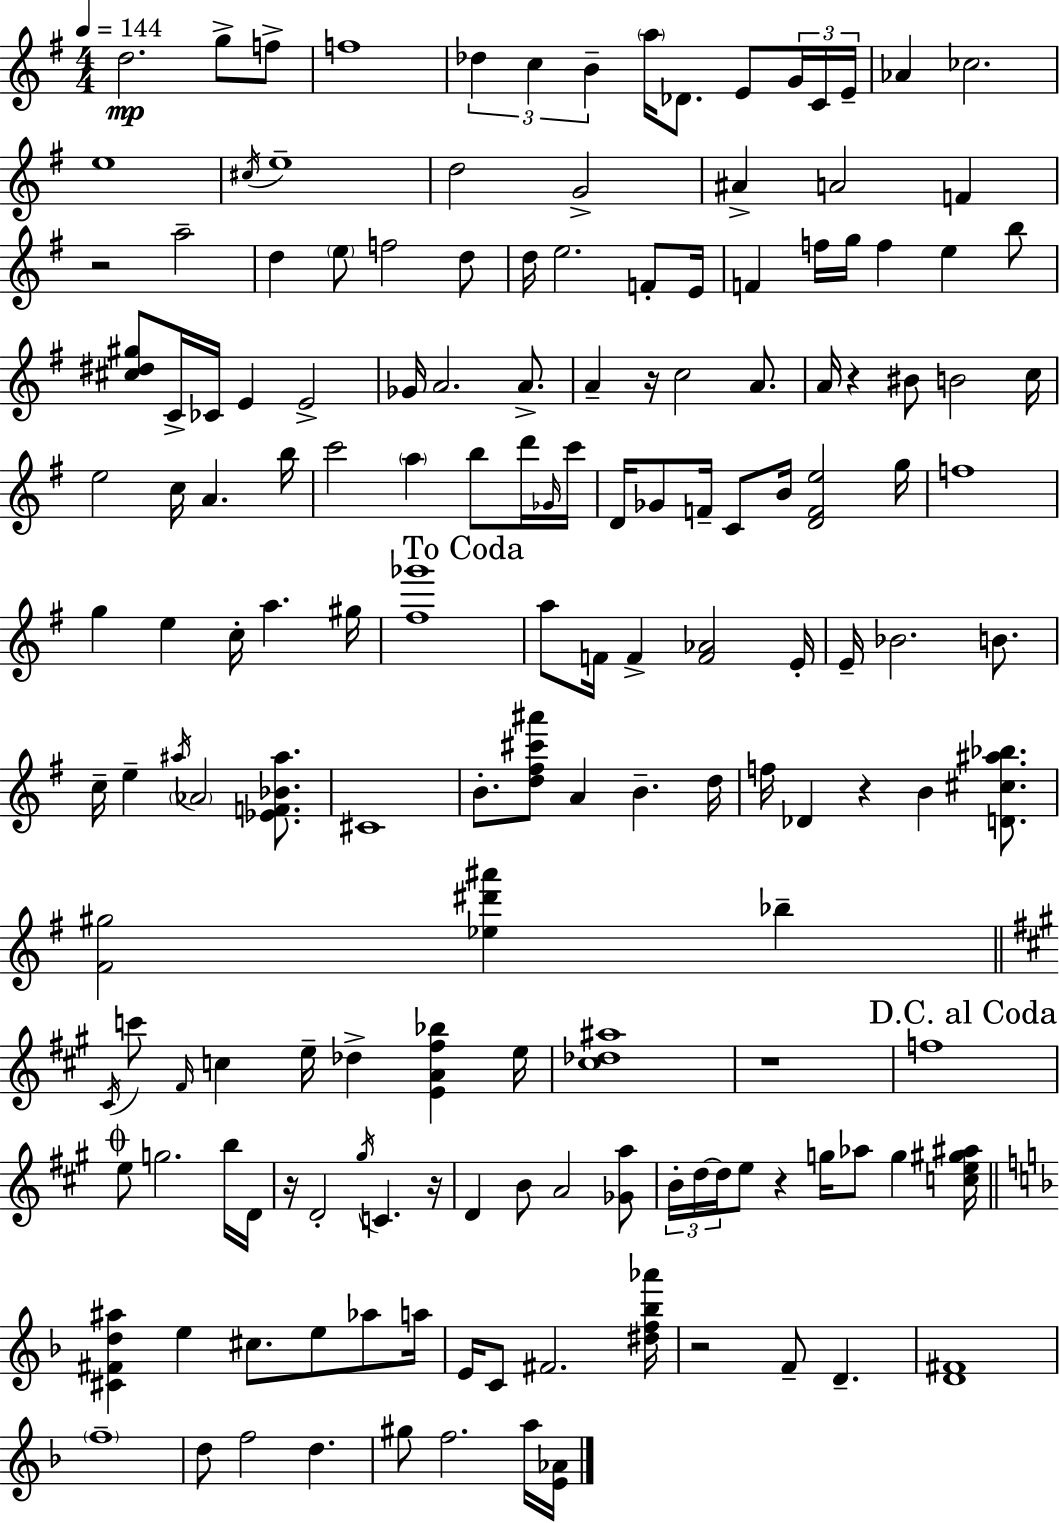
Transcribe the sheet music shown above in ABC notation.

X:1
T:
M:4/4
L:1/8
Q:1/4=144
K:G
!mp!d6 !accent!g !accent!=f | =f8 | (3_d2 c2 !tenuto!B2 a/2 _D3/2 E (3G/2 C/2 !tenuto!E/2 | _A2 _c6 |
e8 | {/^c/2} !tenuto!e8 | d4 !accent!G4 | !accent!^A2 =A4 =F2 |
z4 !tenuto!a4 | d2 e =f4 d | d/2 e6 .=F E/2 | =F2 =f/2 g/2 =f2 e2 b |
[^c^d^g] !accent!=C/2 _C/2 E2 !accent!E4 | _G/2 A6 !accent!A3/2 | !tenuto!A2 z/2 c4 A3/2 | A/2 z2 ^B =B4 c/2 |
e4 c/2 A3 b/2 | c'4 a2 b d'/2 {_G/2} c'/2 | D/2 _G !tenuto!=F/2 C B/2 [D=Fe]4 =g/2 | =f8 |
g2 e2 .c/2 a3 ^g/2 | [f_g']8 "^To Coda"| a =F/2 !accent!=F2 [=F_A]4 .E/2 | !tenuto!E/2 _B6 =B3/2 |
!tenuto!c/2 !tenuto!e2 {/^a/2} _A4 [_E=F_B^a]3/2 | ^C8 | .B3/2 [df^c'^a'] =A2 !tenuto!B3 d/2 | =f/2 _D2 z2 B2 [=D^c^a_b]3/2 |
[F^g]4 [_e^d'^a']2 !tenuto!_b2 ||
K:A
{/C/2} =c' {F/2} =c2 !tenuto!e/2 !accent!_d2 [EAf_b]2 e/2 | [c_d^a]8 | z8 | =f8 "^D.C. al Coda"|
!coda!e =g6 b/2 D/2 | z/2 .D4 {/g/2} =C3 z/2 | D2 B A4 [_Ga] | (3.B/2 d/2- d/2 e z2 =g/2 _a =g2 [=ce^g^a]/2 ||
K:Dm
[^C^Fd^a]2 e2 ^c3/2 e _a =a/2 | E/2 C ^F6 [^d=fb_a']/2 | z4 !tenuto!F !tenuto!D3 | [D^F]8 |
!tenuto!f8 | d f4 d3 | ^g f6 a/2 [E_A]/2 |]